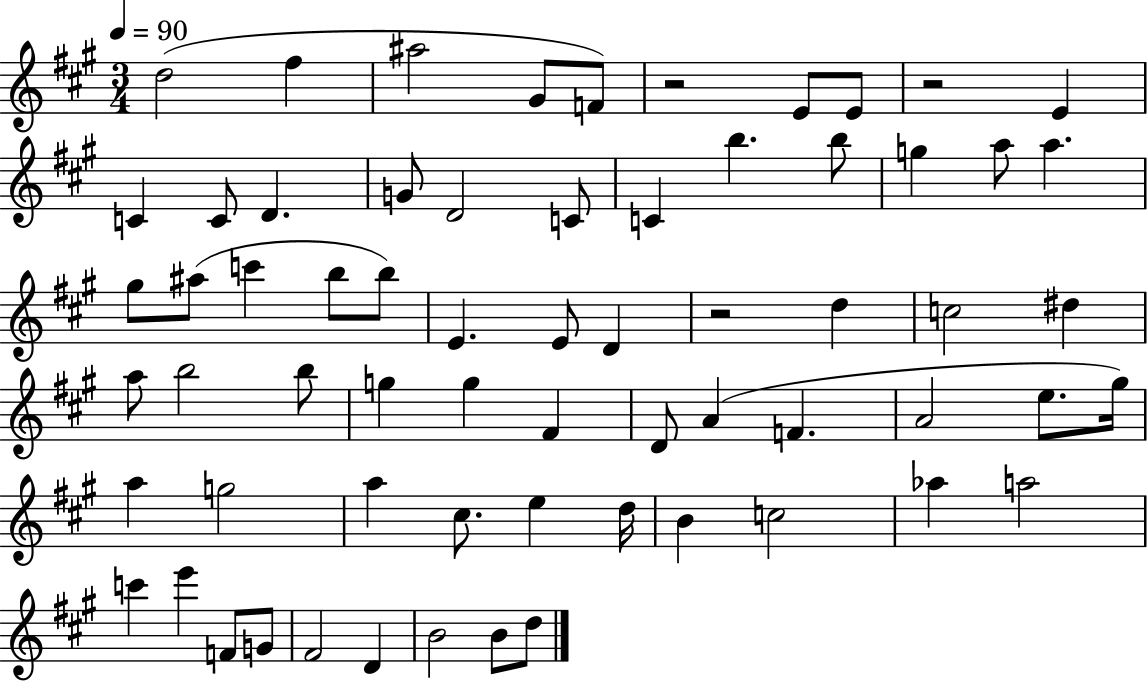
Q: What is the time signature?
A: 3/4